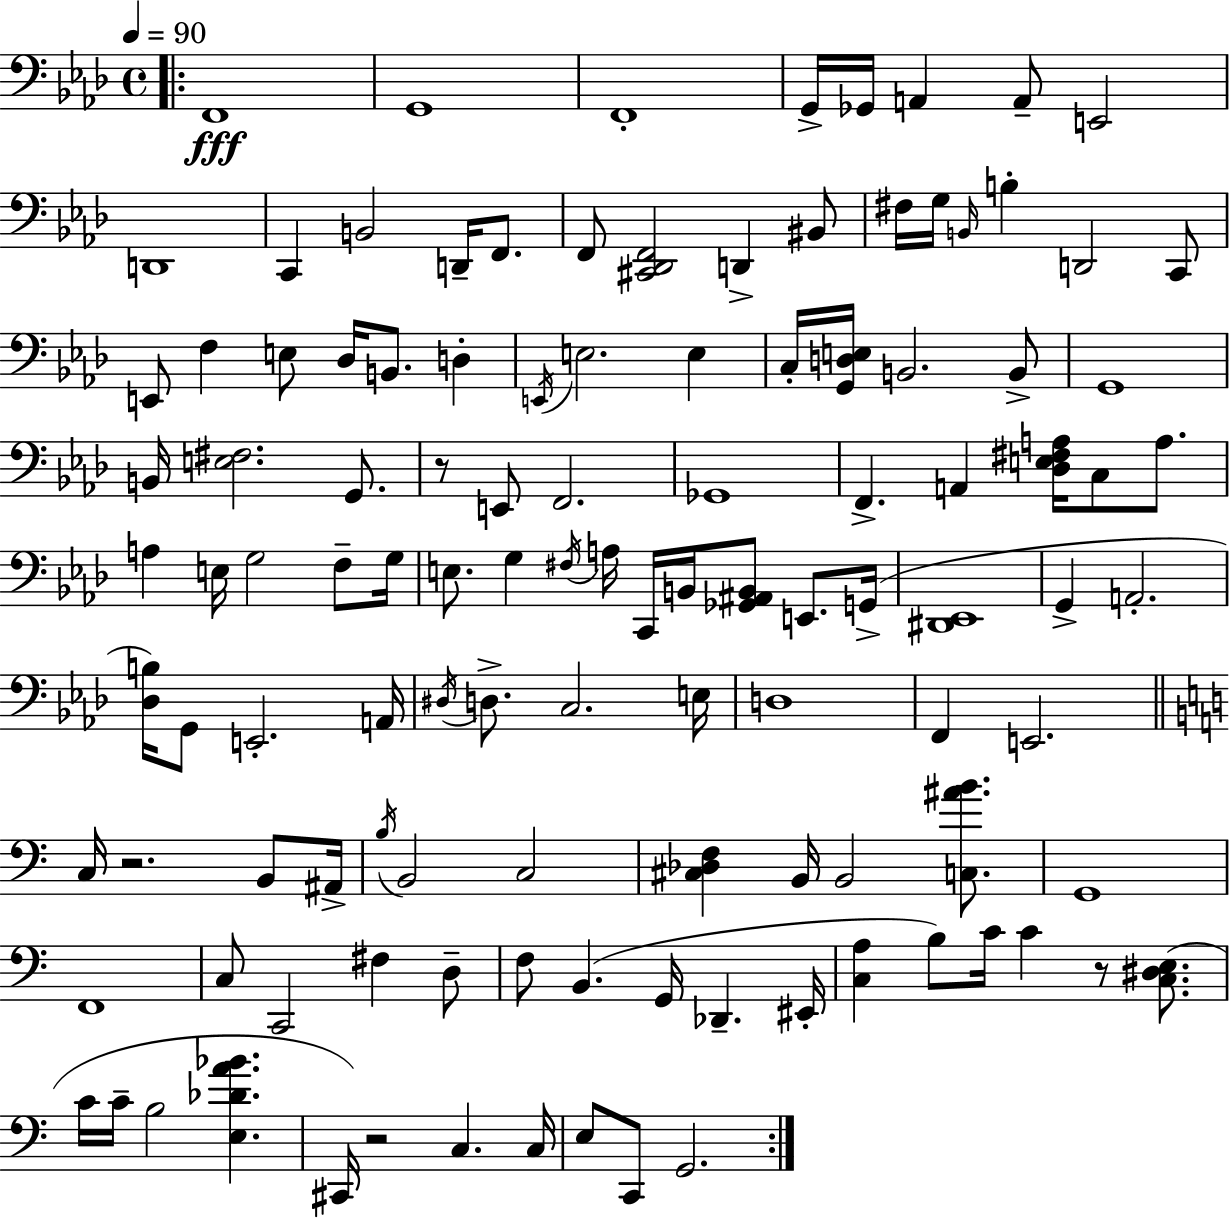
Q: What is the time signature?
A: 4/4